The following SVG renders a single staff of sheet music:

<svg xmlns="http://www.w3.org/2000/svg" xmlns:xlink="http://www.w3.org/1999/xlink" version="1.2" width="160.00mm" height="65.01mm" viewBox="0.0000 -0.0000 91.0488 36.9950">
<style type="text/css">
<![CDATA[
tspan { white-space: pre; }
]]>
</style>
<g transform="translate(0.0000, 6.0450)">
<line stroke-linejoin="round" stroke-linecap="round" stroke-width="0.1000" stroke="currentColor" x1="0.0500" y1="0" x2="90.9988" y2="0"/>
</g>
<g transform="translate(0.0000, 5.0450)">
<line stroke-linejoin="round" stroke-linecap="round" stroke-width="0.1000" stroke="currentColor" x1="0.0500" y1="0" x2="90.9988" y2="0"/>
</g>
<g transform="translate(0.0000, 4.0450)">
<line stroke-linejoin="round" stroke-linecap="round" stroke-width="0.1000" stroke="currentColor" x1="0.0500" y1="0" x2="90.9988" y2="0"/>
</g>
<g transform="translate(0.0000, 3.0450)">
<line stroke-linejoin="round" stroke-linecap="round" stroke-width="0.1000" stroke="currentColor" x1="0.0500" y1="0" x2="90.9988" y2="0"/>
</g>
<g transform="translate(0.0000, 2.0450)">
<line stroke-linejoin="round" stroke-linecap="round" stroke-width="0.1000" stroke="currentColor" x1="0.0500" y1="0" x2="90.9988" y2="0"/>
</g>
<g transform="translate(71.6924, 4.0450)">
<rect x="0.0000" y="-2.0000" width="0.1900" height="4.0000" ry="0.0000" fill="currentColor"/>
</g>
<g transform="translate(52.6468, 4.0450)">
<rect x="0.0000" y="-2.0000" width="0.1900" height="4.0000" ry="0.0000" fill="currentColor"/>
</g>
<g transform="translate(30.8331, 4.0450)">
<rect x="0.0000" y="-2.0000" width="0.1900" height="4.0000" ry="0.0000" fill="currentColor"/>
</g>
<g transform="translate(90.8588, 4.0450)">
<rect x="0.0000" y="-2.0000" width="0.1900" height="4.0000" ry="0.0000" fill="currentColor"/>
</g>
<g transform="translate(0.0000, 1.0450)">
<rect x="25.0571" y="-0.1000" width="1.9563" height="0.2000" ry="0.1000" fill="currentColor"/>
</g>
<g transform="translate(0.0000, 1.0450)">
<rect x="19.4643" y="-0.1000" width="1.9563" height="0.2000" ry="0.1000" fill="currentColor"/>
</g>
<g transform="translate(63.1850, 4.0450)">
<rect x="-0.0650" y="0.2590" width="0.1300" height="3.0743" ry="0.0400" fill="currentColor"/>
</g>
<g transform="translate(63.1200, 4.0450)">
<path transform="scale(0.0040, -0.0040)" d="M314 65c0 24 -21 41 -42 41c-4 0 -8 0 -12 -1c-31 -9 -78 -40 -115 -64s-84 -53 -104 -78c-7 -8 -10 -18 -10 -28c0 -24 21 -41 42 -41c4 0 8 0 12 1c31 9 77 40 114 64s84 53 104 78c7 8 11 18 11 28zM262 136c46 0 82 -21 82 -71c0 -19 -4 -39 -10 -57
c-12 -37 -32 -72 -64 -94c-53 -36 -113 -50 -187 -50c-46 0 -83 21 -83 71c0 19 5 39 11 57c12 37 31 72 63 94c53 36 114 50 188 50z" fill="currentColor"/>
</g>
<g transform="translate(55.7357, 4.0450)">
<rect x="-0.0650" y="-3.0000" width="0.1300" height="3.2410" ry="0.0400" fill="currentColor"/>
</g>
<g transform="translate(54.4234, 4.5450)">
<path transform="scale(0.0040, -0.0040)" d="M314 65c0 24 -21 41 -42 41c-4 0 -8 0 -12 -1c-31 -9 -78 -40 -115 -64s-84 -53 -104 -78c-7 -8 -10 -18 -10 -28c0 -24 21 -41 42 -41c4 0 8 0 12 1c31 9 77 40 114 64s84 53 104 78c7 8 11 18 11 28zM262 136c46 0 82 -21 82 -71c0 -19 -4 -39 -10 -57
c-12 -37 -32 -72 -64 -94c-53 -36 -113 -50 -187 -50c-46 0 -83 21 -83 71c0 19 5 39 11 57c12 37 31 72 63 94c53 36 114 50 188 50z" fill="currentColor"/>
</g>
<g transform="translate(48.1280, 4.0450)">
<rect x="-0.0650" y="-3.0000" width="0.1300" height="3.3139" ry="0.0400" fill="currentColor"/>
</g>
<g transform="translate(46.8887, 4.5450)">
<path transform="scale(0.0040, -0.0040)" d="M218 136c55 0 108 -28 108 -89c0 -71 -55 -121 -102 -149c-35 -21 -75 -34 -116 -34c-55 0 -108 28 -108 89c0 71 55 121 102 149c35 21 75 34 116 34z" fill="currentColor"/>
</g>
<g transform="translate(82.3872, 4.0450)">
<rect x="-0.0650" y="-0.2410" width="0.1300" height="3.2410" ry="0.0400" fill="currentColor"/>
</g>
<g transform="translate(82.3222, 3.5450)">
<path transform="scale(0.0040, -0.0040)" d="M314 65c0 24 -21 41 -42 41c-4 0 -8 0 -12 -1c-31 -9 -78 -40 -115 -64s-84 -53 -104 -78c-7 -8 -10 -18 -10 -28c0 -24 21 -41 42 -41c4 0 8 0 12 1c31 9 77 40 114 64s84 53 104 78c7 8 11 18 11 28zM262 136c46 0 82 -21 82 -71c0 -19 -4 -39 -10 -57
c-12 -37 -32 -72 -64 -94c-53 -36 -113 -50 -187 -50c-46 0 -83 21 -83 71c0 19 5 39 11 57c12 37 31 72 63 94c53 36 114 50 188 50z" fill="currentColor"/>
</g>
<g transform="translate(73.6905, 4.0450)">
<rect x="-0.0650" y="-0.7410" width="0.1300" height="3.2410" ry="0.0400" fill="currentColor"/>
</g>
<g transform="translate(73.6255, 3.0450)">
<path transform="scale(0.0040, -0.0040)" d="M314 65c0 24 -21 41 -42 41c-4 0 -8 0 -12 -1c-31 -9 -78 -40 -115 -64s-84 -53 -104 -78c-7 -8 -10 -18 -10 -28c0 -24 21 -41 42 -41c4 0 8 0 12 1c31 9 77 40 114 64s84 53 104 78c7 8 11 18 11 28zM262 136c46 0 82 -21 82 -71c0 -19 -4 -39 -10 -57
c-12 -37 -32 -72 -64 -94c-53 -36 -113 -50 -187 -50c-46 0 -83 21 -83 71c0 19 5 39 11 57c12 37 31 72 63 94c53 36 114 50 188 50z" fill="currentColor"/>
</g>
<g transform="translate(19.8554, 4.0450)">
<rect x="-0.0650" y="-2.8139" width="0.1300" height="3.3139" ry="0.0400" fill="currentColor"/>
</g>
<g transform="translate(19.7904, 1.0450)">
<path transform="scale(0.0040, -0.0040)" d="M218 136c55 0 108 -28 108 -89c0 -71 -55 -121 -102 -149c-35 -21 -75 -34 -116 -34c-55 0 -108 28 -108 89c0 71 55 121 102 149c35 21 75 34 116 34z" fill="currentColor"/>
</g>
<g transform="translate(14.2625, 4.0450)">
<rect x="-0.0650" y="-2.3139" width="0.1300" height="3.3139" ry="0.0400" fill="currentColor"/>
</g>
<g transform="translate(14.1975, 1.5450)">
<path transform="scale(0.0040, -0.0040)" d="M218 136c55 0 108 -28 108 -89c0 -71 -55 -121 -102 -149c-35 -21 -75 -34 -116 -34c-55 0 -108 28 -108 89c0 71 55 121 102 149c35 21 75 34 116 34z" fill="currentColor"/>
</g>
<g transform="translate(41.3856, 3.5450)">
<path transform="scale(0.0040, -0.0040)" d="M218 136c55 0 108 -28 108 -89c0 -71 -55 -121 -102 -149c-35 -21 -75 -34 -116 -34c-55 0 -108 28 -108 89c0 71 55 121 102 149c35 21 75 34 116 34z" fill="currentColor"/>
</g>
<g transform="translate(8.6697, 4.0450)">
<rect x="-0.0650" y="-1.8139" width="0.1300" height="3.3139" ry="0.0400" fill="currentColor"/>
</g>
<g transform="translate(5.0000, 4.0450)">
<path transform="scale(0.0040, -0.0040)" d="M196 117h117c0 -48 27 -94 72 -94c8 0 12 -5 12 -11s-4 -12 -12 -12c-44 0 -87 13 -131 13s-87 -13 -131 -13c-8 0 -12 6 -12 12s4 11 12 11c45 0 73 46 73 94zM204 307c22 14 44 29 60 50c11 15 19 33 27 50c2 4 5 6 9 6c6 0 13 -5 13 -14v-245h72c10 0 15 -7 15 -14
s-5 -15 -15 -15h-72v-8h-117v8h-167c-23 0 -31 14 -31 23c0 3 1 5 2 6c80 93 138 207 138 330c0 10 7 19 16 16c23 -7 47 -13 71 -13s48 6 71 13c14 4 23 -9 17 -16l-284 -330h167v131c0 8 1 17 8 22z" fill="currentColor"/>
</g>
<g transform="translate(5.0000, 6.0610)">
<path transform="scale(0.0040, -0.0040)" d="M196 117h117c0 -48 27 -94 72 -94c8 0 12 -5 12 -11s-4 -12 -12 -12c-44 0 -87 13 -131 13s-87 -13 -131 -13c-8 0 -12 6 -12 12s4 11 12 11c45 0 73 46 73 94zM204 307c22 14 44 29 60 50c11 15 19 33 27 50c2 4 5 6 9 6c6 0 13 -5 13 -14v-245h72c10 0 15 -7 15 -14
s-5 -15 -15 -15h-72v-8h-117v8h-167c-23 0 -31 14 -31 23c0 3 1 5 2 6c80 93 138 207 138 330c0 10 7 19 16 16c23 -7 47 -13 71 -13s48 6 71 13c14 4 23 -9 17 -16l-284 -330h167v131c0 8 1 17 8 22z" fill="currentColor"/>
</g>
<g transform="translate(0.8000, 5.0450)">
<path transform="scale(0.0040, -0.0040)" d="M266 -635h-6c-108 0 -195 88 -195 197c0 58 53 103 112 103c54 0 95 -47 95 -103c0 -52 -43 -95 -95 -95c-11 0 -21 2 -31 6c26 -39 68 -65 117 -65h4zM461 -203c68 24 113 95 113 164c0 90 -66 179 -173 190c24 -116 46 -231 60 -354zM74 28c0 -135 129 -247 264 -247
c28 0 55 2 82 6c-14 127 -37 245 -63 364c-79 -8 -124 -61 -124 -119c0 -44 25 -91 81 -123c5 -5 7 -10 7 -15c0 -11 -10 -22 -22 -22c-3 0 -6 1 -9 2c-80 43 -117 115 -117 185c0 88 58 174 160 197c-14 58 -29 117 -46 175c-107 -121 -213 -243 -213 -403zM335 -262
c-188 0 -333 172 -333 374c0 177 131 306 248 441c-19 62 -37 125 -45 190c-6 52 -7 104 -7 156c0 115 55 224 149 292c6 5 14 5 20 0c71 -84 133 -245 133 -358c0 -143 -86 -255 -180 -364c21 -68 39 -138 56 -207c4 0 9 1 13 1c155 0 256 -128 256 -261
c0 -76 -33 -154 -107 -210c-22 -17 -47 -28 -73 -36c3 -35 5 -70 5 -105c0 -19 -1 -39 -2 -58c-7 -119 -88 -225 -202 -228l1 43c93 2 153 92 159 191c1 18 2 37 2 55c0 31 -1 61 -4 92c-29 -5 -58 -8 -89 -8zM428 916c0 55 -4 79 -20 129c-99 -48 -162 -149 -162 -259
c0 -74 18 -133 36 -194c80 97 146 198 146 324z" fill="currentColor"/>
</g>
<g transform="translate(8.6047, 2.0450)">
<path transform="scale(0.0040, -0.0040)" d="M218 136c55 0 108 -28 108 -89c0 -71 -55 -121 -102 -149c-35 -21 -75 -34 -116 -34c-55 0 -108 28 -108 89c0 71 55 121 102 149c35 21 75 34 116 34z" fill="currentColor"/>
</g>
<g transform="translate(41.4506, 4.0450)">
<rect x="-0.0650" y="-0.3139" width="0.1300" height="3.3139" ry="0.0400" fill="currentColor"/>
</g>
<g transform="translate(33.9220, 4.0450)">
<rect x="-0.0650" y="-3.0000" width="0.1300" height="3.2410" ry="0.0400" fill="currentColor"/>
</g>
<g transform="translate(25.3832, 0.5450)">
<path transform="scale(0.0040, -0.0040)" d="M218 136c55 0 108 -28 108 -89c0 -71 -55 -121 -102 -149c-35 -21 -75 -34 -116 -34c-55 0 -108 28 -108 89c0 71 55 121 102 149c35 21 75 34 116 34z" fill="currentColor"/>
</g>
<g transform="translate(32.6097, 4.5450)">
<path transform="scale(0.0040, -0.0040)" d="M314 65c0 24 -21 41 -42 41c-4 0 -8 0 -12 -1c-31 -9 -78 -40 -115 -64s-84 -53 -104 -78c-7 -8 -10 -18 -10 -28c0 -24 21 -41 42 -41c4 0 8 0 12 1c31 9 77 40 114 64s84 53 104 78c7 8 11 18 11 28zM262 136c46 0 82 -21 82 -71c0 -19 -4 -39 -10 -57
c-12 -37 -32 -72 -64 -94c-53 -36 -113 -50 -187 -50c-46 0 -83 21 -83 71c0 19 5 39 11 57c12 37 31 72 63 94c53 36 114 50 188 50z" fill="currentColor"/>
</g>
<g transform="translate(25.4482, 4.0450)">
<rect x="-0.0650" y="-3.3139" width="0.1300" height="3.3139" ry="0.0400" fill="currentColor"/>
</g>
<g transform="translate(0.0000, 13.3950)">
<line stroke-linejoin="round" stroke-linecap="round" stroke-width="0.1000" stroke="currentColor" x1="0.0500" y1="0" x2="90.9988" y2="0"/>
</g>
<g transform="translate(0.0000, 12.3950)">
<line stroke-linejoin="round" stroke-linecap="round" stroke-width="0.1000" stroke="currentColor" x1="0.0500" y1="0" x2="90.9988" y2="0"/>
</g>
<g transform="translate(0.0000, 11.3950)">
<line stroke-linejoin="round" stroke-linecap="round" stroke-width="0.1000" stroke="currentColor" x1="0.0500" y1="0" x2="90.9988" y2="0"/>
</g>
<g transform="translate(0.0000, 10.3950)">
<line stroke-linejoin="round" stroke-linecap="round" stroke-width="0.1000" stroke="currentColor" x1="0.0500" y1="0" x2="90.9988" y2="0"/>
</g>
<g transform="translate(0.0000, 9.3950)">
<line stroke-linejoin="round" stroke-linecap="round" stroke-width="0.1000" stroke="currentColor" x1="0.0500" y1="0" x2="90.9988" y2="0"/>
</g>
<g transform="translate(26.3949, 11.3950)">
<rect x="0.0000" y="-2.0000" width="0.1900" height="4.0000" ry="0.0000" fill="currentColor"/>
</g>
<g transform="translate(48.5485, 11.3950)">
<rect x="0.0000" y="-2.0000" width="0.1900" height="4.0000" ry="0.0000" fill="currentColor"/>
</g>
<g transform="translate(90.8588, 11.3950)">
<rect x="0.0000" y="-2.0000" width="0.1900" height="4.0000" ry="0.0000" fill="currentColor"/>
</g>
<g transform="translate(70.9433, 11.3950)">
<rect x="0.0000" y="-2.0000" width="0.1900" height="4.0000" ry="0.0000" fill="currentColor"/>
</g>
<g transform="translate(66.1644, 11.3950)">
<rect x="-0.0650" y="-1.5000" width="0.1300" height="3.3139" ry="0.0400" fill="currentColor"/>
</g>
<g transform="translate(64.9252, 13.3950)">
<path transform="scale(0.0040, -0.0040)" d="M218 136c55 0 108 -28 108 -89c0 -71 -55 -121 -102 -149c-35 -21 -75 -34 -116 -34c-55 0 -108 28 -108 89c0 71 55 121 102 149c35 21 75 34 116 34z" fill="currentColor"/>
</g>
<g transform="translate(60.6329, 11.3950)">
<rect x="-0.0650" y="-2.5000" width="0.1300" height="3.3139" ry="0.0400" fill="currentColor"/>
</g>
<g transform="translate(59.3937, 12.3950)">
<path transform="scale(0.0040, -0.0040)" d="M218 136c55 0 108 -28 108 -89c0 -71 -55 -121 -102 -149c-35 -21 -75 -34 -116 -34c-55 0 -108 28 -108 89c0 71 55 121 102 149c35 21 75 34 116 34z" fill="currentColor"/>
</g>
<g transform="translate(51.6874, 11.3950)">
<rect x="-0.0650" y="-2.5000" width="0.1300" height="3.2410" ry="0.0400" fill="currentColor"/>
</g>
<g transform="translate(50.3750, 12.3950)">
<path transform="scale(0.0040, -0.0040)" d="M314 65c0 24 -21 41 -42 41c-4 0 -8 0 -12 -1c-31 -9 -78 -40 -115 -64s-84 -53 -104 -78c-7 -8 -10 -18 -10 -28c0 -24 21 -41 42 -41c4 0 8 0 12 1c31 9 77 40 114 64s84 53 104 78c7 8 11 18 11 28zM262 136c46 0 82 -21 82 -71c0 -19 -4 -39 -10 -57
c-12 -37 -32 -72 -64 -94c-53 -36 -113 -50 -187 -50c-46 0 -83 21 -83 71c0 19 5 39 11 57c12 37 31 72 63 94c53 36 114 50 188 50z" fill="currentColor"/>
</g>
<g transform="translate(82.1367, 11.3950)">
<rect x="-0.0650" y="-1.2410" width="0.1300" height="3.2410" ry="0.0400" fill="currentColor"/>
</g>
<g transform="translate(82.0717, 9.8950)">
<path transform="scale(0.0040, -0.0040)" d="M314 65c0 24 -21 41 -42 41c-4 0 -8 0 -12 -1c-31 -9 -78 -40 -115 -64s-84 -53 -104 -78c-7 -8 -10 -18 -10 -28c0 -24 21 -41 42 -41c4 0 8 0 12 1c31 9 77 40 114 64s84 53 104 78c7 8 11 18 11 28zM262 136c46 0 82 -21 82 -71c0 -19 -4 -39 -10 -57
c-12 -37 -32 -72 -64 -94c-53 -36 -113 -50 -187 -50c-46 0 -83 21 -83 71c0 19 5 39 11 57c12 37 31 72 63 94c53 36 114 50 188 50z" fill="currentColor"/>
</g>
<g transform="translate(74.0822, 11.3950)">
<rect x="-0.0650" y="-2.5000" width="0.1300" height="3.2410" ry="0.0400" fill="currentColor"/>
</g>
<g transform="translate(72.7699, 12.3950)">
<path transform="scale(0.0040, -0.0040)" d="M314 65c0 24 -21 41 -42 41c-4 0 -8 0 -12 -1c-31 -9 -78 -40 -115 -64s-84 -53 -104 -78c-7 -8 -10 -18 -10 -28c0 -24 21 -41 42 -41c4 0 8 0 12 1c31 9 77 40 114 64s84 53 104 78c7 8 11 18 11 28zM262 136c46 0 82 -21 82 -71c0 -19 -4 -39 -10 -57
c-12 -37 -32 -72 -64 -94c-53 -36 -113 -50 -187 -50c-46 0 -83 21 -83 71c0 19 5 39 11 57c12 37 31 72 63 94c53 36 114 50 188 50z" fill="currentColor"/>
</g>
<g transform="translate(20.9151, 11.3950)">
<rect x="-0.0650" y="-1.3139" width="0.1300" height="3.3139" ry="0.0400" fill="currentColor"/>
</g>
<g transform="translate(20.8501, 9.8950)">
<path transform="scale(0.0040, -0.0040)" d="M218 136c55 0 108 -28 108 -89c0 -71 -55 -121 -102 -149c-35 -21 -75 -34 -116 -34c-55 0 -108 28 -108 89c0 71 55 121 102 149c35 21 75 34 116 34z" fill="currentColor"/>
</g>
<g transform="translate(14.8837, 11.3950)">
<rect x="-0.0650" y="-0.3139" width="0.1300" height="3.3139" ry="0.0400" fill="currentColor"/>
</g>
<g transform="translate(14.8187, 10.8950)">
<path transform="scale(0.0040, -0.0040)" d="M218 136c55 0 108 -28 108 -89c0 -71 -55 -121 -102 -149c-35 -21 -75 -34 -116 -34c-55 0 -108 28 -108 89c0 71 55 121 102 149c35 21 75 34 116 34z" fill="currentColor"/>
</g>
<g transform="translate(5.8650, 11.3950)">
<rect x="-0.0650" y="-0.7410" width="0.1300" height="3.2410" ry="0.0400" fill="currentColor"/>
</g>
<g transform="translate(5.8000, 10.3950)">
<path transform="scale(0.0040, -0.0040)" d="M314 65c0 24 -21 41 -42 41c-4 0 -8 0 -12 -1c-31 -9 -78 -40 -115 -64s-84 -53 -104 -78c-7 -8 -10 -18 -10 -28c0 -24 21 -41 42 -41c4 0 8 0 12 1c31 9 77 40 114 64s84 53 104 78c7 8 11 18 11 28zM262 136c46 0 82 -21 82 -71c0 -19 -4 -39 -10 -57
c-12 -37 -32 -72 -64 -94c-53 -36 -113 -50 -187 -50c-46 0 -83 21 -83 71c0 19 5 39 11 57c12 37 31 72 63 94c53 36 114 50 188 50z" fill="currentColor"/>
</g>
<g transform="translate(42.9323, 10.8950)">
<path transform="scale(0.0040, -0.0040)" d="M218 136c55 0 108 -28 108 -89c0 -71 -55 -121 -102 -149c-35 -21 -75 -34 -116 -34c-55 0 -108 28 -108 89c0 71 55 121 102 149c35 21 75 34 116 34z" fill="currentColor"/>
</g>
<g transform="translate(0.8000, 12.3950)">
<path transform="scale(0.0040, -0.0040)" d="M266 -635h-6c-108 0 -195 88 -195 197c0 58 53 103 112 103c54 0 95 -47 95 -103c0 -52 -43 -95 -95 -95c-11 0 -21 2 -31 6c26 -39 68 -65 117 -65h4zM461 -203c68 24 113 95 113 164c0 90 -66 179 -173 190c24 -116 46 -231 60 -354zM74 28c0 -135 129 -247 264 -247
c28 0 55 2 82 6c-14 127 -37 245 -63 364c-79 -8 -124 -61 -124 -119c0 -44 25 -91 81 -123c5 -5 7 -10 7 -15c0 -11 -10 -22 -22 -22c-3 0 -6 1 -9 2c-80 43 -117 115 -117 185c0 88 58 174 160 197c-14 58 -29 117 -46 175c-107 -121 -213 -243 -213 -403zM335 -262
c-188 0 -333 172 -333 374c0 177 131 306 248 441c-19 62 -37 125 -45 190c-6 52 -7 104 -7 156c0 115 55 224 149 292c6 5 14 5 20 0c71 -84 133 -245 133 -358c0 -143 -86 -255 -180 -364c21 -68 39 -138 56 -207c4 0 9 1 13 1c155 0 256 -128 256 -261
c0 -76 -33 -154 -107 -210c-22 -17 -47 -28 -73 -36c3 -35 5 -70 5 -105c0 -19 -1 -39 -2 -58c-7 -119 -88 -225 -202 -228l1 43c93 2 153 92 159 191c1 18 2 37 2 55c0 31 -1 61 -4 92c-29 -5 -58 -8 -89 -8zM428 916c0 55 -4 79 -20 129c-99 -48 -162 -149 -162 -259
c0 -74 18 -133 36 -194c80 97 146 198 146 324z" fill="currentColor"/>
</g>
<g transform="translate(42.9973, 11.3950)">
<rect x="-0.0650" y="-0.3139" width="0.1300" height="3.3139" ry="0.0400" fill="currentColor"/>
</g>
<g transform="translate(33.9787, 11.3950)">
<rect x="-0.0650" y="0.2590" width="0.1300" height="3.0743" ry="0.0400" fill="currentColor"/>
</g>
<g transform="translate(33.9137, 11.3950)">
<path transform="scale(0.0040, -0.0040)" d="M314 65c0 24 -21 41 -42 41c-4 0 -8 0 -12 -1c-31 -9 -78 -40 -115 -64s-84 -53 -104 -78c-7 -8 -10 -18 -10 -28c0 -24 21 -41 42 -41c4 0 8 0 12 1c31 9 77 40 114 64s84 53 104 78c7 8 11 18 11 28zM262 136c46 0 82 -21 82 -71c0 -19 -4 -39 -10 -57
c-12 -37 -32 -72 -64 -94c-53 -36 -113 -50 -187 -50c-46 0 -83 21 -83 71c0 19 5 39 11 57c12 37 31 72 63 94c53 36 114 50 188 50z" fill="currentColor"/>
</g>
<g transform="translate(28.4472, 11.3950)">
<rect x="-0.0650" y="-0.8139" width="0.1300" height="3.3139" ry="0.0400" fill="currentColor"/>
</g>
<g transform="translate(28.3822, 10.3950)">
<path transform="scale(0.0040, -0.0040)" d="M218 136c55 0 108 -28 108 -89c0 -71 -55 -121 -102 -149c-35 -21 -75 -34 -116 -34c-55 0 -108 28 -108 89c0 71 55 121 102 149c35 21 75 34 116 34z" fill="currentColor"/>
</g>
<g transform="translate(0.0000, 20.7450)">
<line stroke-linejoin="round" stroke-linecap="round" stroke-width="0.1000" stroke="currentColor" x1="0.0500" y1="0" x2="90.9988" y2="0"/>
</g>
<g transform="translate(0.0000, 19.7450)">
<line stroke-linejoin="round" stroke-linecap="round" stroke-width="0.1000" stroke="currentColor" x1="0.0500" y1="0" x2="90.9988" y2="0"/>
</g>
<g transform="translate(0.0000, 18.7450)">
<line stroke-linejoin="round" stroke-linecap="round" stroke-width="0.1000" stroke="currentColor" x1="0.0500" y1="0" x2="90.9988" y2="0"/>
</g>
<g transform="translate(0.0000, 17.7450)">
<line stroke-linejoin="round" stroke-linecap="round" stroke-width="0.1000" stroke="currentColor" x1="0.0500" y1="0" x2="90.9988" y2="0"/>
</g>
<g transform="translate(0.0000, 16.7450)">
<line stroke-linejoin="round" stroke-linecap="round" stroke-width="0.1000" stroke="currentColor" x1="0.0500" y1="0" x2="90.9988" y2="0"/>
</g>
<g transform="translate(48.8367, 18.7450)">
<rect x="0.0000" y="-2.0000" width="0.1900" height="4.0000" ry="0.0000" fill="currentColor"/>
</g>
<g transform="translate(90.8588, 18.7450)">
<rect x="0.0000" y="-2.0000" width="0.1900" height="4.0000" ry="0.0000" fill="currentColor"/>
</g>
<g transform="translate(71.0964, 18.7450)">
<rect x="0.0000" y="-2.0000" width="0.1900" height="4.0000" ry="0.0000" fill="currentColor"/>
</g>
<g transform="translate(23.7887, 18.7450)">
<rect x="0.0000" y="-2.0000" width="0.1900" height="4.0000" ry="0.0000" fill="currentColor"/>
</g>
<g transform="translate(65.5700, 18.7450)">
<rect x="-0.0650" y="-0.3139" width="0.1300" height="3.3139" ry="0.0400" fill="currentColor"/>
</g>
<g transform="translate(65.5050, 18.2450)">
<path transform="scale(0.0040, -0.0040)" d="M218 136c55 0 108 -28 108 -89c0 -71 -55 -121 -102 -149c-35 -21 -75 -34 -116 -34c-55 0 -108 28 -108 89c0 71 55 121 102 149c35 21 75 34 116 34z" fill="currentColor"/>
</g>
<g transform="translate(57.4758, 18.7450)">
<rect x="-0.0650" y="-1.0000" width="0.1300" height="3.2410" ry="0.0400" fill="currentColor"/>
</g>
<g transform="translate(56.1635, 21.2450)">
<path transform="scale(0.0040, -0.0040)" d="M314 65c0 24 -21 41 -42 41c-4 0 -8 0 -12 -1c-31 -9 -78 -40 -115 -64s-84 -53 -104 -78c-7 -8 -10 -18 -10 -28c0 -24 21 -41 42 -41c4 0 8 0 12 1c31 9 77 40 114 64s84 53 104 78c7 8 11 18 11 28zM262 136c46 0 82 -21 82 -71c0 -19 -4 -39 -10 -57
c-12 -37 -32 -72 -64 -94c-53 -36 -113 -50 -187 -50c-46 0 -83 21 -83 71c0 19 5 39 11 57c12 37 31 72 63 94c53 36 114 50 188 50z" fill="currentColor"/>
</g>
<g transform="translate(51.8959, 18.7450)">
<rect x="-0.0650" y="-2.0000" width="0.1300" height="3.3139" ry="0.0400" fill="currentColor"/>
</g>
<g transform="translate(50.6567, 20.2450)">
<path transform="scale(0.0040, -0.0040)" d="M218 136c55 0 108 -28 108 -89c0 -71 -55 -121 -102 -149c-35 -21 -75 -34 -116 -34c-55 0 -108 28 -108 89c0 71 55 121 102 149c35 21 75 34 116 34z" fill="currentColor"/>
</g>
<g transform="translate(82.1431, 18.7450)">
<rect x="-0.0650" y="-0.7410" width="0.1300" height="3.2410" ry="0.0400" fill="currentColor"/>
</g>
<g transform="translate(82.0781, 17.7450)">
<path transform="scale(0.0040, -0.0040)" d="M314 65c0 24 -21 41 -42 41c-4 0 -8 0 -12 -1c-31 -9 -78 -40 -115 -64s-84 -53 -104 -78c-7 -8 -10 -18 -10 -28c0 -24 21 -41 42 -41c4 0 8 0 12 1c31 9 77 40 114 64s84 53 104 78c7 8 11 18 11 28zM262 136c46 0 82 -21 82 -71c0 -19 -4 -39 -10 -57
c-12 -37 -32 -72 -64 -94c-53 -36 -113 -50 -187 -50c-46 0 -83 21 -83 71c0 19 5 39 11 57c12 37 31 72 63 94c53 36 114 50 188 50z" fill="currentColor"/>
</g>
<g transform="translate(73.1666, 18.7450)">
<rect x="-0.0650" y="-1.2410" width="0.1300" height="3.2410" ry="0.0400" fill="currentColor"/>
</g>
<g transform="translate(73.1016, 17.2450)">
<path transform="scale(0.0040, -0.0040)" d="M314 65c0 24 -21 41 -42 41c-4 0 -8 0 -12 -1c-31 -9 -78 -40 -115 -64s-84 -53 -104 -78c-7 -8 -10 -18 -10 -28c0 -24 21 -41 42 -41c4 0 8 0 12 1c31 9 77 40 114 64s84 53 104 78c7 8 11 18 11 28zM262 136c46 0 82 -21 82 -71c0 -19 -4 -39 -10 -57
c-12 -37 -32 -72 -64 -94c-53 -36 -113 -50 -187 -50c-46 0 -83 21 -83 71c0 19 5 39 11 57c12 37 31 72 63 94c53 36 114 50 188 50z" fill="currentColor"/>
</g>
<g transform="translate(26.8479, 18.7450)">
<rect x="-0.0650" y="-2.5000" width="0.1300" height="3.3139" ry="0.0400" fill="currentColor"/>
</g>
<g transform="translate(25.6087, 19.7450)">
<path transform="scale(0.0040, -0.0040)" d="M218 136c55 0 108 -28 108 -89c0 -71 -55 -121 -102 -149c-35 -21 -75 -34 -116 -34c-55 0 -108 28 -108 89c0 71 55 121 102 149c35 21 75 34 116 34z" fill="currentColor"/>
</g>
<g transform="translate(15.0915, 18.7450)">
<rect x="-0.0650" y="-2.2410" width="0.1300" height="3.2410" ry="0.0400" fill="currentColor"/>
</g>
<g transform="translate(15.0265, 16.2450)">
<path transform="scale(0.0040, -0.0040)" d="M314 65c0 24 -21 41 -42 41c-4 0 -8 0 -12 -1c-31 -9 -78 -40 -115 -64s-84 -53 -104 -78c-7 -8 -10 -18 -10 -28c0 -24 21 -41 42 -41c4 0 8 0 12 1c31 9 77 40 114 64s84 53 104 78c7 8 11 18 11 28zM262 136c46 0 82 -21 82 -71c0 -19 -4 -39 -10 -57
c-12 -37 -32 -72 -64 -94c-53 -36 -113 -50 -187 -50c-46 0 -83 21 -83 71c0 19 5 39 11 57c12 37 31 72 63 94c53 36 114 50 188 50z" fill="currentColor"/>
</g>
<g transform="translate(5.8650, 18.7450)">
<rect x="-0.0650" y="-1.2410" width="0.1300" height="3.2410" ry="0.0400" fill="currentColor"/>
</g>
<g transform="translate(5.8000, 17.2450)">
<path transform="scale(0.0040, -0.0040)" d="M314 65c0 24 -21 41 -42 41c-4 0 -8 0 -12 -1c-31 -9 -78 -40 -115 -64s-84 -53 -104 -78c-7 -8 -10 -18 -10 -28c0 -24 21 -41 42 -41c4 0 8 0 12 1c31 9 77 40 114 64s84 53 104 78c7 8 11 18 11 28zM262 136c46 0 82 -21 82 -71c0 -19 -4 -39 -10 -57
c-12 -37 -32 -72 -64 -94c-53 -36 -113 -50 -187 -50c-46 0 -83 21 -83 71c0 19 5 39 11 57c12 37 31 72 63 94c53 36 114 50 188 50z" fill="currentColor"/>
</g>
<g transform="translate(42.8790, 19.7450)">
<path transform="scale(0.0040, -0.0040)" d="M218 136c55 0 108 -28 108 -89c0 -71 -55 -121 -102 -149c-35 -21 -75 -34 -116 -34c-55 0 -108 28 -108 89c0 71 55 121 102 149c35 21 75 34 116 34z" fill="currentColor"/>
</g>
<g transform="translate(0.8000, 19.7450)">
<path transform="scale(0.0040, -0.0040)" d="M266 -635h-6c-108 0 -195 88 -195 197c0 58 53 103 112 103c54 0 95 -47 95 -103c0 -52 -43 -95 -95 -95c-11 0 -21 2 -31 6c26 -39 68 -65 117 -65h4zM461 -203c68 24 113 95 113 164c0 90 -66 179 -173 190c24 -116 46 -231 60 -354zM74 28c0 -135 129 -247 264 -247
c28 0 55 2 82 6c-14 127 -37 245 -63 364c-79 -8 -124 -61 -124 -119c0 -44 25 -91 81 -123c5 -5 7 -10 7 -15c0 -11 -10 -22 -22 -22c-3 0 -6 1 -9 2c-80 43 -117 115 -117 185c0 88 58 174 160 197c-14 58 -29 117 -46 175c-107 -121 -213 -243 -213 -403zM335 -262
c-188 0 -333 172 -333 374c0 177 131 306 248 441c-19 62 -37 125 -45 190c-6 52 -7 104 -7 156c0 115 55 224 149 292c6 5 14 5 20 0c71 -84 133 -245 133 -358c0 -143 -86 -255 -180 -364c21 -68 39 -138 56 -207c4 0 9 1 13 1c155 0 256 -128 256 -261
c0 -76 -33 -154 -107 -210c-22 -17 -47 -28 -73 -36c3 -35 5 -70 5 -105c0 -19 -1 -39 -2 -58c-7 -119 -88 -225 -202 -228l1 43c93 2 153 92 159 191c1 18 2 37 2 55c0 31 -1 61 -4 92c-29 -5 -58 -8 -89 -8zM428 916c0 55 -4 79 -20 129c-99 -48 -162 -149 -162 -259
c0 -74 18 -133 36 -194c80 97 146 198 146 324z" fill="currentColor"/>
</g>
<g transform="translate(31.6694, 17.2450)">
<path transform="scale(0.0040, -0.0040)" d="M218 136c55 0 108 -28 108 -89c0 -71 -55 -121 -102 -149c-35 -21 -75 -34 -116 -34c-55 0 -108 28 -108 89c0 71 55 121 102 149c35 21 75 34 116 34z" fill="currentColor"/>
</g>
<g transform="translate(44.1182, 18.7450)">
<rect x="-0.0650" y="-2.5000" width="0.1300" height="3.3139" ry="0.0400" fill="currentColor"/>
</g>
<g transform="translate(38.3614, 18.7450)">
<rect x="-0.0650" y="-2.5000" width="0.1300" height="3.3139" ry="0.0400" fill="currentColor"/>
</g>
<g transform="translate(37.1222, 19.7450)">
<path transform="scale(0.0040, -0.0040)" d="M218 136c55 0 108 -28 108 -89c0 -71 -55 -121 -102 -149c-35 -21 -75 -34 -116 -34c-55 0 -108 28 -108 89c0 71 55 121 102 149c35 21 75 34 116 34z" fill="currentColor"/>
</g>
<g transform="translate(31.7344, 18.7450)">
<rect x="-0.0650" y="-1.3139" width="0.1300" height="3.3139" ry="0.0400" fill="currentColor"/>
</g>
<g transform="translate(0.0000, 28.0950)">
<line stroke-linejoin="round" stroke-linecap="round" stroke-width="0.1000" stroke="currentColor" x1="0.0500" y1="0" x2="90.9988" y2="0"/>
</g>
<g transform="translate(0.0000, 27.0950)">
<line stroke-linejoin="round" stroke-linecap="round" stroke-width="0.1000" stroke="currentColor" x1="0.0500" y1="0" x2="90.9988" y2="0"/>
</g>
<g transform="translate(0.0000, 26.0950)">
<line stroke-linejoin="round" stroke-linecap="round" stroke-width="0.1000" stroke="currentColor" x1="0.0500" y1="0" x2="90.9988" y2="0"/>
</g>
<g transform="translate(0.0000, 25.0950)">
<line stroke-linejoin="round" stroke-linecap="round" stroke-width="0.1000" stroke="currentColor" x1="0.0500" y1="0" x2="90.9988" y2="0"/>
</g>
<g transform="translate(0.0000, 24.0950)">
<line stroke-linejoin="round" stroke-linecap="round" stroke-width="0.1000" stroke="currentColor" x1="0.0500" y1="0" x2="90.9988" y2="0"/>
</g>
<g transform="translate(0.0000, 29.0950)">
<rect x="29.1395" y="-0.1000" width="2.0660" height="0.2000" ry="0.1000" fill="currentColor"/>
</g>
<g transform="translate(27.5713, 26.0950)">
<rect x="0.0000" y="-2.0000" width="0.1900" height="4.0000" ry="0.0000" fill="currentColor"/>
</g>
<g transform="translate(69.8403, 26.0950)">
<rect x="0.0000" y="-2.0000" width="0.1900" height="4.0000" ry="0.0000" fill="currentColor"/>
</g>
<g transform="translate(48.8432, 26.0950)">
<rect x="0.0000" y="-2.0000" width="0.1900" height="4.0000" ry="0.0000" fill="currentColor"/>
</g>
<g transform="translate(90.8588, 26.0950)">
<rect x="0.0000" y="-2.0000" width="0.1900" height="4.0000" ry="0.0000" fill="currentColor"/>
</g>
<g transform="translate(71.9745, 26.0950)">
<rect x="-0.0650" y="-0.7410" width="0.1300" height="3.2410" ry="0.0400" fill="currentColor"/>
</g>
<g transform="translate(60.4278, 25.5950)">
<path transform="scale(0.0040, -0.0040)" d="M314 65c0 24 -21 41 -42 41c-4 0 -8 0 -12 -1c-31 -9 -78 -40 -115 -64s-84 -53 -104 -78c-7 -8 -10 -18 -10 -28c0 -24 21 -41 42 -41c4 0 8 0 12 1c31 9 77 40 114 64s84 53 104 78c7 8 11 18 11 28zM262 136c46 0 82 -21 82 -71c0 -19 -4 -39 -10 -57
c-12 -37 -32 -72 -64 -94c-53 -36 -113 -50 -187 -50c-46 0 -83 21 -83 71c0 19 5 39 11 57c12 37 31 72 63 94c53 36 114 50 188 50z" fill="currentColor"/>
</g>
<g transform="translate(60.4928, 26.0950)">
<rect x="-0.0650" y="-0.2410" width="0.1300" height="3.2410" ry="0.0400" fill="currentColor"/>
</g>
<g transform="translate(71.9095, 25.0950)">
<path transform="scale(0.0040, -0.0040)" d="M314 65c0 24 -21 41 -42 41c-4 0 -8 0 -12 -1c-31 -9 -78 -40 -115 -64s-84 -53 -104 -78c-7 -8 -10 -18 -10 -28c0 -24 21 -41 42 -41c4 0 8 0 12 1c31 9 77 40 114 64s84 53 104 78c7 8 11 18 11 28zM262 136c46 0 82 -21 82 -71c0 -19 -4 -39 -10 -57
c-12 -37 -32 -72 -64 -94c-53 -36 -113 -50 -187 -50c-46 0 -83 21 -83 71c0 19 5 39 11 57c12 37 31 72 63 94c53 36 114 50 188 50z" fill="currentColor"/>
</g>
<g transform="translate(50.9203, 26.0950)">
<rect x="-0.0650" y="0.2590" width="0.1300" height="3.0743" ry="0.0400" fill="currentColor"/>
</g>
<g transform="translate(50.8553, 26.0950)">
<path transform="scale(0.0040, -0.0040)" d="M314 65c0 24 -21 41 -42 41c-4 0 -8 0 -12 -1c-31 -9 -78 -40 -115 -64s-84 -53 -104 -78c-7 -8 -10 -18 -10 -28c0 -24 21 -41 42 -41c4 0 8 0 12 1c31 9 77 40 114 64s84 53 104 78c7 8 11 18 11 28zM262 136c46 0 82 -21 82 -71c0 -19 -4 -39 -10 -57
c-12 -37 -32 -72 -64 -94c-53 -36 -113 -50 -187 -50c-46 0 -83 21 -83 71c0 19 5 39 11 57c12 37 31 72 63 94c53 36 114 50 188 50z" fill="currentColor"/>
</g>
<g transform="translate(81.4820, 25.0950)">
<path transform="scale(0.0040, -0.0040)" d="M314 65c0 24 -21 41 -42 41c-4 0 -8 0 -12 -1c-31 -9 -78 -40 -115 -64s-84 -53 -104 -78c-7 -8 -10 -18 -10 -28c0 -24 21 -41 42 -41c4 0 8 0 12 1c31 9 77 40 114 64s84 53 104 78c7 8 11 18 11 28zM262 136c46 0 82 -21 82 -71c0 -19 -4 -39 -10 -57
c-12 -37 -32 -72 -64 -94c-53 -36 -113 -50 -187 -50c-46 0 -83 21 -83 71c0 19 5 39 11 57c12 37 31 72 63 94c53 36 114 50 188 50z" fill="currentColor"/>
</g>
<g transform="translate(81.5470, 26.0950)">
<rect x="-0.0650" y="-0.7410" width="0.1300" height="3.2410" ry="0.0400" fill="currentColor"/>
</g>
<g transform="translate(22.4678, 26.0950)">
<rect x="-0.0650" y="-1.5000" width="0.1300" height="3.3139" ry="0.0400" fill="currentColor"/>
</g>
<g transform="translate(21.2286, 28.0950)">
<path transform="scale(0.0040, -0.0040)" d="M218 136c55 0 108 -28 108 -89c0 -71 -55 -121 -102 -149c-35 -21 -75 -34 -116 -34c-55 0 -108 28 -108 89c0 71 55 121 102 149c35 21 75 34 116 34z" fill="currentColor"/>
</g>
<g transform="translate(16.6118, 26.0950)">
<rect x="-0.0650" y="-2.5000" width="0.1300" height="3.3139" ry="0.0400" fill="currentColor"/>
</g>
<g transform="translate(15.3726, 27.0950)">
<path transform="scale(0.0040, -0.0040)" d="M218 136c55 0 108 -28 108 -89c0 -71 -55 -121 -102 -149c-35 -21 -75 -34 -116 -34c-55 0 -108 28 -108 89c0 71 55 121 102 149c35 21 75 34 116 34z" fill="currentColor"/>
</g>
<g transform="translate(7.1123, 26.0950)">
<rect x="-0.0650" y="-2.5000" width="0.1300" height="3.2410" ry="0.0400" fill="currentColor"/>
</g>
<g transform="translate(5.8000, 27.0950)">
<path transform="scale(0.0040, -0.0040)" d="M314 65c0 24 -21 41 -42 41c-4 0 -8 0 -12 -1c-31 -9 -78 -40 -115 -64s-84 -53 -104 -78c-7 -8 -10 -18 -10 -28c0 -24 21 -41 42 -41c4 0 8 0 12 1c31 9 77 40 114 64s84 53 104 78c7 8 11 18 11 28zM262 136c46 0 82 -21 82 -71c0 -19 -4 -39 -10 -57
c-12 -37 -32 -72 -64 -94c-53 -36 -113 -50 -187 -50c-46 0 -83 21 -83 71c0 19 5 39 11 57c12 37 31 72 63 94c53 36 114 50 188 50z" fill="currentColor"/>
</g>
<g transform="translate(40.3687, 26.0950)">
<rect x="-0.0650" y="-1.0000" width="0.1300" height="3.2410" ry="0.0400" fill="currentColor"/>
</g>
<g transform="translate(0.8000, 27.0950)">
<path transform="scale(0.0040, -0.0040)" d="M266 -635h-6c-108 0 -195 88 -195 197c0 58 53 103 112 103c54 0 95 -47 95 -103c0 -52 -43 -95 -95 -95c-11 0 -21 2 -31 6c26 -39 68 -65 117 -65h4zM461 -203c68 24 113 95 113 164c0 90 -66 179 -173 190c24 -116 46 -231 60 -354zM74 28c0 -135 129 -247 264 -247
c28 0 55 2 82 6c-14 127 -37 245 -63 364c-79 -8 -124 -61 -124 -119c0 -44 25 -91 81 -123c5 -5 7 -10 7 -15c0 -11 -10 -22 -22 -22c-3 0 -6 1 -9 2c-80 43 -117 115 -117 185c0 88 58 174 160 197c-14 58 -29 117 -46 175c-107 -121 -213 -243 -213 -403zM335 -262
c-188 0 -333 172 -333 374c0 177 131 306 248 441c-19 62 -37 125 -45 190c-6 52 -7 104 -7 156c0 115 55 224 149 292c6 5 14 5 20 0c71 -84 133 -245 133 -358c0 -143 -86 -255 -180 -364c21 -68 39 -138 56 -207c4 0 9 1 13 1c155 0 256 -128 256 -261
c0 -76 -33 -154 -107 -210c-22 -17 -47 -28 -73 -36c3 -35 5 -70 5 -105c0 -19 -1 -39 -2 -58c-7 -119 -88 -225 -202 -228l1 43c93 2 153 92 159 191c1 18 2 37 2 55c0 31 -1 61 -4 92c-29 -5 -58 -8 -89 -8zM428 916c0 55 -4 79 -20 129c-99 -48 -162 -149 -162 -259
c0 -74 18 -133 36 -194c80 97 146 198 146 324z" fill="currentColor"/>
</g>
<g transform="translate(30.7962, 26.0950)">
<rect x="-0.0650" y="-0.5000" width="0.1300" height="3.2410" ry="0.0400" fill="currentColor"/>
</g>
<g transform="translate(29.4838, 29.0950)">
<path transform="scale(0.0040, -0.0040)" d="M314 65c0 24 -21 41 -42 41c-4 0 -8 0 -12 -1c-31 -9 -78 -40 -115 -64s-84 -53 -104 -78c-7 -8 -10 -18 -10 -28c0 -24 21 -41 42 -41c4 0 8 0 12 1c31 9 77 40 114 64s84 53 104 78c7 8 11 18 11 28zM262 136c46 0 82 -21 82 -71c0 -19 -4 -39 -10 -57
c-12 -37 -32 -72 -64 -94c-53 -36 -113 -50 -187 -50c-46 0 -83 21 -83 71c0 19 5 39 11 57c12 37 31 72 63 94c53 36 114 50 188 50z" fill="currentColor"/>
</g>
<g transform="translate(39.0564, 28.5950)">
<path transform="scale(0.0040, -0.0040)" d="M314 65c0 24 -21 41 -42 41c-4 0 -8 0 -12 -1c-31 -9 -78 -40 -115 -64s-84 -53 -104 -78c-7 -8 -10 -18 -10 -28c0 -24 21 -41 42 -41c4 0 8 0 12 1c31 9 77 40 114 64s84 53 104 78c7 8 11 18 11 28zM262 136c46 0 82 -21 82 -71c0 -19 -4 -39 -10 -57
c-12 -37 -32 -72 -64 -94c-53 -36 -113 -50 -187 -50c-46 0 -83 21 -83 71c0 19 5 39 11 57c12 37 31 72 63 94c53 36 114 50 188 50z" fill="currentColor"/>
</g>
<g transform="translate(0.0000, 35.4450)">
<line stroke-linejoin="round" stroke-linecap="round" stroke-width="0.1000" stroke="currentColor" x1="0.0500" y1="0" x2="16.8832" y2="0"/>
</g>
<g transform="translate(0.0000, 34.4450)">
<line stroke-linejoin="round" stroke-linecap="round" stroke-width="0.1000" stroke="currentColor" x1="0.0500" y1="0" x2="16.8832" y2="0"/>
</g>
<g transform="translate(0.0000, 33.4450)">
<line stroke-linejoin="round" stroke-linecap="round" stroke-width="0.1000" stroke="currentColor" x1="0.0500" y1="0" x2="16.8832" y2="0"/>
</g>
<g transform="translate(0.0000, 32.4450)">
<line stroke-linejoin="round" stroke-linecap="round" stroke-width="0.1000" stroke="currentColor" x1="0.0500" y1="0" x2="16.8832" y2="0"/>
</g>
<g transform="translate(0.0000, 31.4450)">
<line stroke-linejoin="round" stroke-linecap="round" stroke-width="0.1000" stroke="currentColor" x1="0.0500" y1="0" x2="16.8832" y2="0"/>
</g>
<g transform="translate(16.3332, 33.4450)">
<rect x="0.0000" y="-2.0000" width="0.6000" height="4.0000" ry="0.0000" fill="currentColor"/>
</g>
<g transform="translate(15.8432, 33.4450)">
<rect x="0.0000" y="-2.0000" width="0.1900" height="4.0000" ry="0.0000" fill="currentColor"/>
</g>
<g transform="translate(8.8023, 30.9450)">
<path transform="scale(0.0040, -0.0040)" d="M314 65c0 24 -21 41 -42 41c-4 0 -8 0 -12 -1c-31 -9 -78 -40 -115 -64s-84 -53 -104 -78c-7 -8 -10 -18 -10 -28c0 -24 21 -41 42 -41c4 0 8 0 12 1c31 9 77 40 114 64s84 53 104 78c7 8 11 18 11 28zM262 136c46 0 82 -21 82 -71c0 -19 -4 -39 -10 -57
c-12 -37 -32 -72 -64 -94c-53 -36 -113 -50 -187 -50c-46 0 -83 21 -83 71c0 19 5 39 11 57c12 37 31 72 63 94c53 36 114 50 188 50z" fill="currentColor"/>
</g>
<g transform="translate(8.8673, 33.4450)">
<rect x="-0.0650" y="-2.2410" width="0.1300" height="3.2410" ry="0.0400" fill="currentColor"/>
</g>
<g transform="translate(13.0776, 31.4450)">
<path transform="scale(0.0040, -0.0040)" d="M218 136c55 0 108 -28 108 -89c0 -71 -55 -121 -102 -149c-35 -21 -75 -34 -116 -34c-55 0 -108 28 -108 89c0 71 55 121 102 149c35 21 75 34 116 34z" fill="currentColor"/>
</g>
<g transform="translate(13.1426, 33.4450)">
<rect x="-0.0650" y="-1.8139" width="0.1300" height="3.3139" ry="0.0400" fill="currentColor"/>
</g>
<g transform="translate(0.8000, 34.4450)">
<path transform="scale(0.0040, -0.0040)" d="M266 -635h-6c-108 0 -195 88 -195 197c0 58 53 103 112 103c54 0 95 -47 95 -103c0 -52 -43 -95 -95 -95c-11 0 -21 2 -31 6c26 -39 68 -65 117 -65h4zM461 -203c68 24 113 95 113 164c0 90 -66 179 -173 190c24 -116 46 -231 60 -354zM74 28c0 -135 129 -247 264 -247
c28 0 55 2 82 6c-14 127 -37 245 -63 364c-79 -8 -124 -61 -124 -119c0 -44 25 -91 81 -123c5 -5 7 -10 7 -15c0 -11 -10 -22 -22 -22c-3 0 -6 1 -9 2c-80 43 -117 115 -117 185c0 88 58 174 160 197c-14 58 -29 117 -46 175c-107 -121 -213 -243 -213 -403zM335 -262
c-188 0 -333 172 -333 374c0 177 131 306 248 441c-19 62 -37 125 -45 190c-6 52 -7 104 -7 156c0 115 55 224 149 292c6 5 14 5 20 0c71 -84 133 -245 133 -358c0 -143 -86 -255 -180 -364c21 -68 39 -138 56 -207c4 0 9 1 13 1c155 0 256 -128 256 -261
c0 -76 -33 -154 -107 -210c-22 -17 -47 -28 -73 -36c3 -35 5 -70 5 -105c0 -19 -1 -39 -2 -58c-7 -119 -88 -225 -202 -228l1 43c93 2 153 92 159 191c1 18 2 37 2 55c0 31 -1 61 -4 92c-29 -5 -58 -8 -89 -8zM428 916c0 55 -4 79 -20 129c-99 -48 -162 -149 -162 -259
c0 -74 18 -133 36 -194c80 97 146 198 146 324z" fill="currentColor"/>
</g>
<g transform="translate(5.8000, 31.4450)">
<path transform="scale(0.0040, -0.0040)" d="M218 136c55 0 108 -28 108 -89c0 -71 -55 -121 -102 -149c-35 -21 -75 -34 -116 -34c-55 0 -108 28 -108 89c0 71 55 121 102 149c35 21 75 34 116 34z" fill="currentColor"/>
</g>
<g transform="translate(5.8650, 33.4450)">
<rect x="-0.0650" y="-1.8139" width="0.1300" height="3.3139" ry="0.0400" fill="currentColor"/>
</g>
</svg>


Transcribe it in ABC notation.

X:1
T:
M:4/4
L:1/8
K:C
f2 g2 a2 b2 | A4 c2 A2 | A4 B4 | d4 c4 |
d4 c2 e2 | d2 B4 c2 | G4 G2 E2 | G4 e4 |
e4 g4 | G2 e2 G2 G2 | F2 D4 c2 | e4 d4 |
G4 G2 E2 | C4 D4 | B4 c4 | d4 d4 |
f2 g4 f2 |]